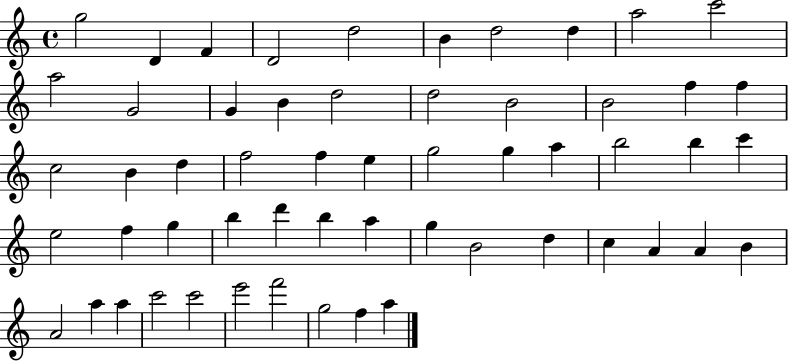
G5/h D4/q F4/q D4/h D5/h B4/q D5/h D5/q A5/h C6/h A5/h G4/h G4/q B4/q D5/h D5/h B4/h B4/h F5/q F5/q C5/h B4/q D5/q F5/h F5/q E5/q G5/h G5/q A5/q B5/h B5/q C6/q E5/h F5/q G5/q B5/q D6/q B5/q A5/q G5/q B4/h D5/q C5/q A4/q A4/q B4/q A4/h A5/q A5/q C6/h C6/h E6/h F6/h G5/h F5/q A5/q